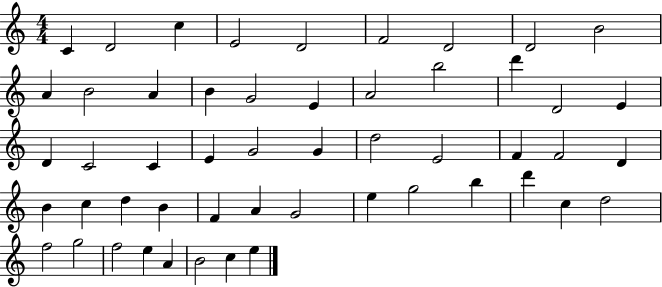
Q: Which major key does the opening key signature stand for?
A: C major